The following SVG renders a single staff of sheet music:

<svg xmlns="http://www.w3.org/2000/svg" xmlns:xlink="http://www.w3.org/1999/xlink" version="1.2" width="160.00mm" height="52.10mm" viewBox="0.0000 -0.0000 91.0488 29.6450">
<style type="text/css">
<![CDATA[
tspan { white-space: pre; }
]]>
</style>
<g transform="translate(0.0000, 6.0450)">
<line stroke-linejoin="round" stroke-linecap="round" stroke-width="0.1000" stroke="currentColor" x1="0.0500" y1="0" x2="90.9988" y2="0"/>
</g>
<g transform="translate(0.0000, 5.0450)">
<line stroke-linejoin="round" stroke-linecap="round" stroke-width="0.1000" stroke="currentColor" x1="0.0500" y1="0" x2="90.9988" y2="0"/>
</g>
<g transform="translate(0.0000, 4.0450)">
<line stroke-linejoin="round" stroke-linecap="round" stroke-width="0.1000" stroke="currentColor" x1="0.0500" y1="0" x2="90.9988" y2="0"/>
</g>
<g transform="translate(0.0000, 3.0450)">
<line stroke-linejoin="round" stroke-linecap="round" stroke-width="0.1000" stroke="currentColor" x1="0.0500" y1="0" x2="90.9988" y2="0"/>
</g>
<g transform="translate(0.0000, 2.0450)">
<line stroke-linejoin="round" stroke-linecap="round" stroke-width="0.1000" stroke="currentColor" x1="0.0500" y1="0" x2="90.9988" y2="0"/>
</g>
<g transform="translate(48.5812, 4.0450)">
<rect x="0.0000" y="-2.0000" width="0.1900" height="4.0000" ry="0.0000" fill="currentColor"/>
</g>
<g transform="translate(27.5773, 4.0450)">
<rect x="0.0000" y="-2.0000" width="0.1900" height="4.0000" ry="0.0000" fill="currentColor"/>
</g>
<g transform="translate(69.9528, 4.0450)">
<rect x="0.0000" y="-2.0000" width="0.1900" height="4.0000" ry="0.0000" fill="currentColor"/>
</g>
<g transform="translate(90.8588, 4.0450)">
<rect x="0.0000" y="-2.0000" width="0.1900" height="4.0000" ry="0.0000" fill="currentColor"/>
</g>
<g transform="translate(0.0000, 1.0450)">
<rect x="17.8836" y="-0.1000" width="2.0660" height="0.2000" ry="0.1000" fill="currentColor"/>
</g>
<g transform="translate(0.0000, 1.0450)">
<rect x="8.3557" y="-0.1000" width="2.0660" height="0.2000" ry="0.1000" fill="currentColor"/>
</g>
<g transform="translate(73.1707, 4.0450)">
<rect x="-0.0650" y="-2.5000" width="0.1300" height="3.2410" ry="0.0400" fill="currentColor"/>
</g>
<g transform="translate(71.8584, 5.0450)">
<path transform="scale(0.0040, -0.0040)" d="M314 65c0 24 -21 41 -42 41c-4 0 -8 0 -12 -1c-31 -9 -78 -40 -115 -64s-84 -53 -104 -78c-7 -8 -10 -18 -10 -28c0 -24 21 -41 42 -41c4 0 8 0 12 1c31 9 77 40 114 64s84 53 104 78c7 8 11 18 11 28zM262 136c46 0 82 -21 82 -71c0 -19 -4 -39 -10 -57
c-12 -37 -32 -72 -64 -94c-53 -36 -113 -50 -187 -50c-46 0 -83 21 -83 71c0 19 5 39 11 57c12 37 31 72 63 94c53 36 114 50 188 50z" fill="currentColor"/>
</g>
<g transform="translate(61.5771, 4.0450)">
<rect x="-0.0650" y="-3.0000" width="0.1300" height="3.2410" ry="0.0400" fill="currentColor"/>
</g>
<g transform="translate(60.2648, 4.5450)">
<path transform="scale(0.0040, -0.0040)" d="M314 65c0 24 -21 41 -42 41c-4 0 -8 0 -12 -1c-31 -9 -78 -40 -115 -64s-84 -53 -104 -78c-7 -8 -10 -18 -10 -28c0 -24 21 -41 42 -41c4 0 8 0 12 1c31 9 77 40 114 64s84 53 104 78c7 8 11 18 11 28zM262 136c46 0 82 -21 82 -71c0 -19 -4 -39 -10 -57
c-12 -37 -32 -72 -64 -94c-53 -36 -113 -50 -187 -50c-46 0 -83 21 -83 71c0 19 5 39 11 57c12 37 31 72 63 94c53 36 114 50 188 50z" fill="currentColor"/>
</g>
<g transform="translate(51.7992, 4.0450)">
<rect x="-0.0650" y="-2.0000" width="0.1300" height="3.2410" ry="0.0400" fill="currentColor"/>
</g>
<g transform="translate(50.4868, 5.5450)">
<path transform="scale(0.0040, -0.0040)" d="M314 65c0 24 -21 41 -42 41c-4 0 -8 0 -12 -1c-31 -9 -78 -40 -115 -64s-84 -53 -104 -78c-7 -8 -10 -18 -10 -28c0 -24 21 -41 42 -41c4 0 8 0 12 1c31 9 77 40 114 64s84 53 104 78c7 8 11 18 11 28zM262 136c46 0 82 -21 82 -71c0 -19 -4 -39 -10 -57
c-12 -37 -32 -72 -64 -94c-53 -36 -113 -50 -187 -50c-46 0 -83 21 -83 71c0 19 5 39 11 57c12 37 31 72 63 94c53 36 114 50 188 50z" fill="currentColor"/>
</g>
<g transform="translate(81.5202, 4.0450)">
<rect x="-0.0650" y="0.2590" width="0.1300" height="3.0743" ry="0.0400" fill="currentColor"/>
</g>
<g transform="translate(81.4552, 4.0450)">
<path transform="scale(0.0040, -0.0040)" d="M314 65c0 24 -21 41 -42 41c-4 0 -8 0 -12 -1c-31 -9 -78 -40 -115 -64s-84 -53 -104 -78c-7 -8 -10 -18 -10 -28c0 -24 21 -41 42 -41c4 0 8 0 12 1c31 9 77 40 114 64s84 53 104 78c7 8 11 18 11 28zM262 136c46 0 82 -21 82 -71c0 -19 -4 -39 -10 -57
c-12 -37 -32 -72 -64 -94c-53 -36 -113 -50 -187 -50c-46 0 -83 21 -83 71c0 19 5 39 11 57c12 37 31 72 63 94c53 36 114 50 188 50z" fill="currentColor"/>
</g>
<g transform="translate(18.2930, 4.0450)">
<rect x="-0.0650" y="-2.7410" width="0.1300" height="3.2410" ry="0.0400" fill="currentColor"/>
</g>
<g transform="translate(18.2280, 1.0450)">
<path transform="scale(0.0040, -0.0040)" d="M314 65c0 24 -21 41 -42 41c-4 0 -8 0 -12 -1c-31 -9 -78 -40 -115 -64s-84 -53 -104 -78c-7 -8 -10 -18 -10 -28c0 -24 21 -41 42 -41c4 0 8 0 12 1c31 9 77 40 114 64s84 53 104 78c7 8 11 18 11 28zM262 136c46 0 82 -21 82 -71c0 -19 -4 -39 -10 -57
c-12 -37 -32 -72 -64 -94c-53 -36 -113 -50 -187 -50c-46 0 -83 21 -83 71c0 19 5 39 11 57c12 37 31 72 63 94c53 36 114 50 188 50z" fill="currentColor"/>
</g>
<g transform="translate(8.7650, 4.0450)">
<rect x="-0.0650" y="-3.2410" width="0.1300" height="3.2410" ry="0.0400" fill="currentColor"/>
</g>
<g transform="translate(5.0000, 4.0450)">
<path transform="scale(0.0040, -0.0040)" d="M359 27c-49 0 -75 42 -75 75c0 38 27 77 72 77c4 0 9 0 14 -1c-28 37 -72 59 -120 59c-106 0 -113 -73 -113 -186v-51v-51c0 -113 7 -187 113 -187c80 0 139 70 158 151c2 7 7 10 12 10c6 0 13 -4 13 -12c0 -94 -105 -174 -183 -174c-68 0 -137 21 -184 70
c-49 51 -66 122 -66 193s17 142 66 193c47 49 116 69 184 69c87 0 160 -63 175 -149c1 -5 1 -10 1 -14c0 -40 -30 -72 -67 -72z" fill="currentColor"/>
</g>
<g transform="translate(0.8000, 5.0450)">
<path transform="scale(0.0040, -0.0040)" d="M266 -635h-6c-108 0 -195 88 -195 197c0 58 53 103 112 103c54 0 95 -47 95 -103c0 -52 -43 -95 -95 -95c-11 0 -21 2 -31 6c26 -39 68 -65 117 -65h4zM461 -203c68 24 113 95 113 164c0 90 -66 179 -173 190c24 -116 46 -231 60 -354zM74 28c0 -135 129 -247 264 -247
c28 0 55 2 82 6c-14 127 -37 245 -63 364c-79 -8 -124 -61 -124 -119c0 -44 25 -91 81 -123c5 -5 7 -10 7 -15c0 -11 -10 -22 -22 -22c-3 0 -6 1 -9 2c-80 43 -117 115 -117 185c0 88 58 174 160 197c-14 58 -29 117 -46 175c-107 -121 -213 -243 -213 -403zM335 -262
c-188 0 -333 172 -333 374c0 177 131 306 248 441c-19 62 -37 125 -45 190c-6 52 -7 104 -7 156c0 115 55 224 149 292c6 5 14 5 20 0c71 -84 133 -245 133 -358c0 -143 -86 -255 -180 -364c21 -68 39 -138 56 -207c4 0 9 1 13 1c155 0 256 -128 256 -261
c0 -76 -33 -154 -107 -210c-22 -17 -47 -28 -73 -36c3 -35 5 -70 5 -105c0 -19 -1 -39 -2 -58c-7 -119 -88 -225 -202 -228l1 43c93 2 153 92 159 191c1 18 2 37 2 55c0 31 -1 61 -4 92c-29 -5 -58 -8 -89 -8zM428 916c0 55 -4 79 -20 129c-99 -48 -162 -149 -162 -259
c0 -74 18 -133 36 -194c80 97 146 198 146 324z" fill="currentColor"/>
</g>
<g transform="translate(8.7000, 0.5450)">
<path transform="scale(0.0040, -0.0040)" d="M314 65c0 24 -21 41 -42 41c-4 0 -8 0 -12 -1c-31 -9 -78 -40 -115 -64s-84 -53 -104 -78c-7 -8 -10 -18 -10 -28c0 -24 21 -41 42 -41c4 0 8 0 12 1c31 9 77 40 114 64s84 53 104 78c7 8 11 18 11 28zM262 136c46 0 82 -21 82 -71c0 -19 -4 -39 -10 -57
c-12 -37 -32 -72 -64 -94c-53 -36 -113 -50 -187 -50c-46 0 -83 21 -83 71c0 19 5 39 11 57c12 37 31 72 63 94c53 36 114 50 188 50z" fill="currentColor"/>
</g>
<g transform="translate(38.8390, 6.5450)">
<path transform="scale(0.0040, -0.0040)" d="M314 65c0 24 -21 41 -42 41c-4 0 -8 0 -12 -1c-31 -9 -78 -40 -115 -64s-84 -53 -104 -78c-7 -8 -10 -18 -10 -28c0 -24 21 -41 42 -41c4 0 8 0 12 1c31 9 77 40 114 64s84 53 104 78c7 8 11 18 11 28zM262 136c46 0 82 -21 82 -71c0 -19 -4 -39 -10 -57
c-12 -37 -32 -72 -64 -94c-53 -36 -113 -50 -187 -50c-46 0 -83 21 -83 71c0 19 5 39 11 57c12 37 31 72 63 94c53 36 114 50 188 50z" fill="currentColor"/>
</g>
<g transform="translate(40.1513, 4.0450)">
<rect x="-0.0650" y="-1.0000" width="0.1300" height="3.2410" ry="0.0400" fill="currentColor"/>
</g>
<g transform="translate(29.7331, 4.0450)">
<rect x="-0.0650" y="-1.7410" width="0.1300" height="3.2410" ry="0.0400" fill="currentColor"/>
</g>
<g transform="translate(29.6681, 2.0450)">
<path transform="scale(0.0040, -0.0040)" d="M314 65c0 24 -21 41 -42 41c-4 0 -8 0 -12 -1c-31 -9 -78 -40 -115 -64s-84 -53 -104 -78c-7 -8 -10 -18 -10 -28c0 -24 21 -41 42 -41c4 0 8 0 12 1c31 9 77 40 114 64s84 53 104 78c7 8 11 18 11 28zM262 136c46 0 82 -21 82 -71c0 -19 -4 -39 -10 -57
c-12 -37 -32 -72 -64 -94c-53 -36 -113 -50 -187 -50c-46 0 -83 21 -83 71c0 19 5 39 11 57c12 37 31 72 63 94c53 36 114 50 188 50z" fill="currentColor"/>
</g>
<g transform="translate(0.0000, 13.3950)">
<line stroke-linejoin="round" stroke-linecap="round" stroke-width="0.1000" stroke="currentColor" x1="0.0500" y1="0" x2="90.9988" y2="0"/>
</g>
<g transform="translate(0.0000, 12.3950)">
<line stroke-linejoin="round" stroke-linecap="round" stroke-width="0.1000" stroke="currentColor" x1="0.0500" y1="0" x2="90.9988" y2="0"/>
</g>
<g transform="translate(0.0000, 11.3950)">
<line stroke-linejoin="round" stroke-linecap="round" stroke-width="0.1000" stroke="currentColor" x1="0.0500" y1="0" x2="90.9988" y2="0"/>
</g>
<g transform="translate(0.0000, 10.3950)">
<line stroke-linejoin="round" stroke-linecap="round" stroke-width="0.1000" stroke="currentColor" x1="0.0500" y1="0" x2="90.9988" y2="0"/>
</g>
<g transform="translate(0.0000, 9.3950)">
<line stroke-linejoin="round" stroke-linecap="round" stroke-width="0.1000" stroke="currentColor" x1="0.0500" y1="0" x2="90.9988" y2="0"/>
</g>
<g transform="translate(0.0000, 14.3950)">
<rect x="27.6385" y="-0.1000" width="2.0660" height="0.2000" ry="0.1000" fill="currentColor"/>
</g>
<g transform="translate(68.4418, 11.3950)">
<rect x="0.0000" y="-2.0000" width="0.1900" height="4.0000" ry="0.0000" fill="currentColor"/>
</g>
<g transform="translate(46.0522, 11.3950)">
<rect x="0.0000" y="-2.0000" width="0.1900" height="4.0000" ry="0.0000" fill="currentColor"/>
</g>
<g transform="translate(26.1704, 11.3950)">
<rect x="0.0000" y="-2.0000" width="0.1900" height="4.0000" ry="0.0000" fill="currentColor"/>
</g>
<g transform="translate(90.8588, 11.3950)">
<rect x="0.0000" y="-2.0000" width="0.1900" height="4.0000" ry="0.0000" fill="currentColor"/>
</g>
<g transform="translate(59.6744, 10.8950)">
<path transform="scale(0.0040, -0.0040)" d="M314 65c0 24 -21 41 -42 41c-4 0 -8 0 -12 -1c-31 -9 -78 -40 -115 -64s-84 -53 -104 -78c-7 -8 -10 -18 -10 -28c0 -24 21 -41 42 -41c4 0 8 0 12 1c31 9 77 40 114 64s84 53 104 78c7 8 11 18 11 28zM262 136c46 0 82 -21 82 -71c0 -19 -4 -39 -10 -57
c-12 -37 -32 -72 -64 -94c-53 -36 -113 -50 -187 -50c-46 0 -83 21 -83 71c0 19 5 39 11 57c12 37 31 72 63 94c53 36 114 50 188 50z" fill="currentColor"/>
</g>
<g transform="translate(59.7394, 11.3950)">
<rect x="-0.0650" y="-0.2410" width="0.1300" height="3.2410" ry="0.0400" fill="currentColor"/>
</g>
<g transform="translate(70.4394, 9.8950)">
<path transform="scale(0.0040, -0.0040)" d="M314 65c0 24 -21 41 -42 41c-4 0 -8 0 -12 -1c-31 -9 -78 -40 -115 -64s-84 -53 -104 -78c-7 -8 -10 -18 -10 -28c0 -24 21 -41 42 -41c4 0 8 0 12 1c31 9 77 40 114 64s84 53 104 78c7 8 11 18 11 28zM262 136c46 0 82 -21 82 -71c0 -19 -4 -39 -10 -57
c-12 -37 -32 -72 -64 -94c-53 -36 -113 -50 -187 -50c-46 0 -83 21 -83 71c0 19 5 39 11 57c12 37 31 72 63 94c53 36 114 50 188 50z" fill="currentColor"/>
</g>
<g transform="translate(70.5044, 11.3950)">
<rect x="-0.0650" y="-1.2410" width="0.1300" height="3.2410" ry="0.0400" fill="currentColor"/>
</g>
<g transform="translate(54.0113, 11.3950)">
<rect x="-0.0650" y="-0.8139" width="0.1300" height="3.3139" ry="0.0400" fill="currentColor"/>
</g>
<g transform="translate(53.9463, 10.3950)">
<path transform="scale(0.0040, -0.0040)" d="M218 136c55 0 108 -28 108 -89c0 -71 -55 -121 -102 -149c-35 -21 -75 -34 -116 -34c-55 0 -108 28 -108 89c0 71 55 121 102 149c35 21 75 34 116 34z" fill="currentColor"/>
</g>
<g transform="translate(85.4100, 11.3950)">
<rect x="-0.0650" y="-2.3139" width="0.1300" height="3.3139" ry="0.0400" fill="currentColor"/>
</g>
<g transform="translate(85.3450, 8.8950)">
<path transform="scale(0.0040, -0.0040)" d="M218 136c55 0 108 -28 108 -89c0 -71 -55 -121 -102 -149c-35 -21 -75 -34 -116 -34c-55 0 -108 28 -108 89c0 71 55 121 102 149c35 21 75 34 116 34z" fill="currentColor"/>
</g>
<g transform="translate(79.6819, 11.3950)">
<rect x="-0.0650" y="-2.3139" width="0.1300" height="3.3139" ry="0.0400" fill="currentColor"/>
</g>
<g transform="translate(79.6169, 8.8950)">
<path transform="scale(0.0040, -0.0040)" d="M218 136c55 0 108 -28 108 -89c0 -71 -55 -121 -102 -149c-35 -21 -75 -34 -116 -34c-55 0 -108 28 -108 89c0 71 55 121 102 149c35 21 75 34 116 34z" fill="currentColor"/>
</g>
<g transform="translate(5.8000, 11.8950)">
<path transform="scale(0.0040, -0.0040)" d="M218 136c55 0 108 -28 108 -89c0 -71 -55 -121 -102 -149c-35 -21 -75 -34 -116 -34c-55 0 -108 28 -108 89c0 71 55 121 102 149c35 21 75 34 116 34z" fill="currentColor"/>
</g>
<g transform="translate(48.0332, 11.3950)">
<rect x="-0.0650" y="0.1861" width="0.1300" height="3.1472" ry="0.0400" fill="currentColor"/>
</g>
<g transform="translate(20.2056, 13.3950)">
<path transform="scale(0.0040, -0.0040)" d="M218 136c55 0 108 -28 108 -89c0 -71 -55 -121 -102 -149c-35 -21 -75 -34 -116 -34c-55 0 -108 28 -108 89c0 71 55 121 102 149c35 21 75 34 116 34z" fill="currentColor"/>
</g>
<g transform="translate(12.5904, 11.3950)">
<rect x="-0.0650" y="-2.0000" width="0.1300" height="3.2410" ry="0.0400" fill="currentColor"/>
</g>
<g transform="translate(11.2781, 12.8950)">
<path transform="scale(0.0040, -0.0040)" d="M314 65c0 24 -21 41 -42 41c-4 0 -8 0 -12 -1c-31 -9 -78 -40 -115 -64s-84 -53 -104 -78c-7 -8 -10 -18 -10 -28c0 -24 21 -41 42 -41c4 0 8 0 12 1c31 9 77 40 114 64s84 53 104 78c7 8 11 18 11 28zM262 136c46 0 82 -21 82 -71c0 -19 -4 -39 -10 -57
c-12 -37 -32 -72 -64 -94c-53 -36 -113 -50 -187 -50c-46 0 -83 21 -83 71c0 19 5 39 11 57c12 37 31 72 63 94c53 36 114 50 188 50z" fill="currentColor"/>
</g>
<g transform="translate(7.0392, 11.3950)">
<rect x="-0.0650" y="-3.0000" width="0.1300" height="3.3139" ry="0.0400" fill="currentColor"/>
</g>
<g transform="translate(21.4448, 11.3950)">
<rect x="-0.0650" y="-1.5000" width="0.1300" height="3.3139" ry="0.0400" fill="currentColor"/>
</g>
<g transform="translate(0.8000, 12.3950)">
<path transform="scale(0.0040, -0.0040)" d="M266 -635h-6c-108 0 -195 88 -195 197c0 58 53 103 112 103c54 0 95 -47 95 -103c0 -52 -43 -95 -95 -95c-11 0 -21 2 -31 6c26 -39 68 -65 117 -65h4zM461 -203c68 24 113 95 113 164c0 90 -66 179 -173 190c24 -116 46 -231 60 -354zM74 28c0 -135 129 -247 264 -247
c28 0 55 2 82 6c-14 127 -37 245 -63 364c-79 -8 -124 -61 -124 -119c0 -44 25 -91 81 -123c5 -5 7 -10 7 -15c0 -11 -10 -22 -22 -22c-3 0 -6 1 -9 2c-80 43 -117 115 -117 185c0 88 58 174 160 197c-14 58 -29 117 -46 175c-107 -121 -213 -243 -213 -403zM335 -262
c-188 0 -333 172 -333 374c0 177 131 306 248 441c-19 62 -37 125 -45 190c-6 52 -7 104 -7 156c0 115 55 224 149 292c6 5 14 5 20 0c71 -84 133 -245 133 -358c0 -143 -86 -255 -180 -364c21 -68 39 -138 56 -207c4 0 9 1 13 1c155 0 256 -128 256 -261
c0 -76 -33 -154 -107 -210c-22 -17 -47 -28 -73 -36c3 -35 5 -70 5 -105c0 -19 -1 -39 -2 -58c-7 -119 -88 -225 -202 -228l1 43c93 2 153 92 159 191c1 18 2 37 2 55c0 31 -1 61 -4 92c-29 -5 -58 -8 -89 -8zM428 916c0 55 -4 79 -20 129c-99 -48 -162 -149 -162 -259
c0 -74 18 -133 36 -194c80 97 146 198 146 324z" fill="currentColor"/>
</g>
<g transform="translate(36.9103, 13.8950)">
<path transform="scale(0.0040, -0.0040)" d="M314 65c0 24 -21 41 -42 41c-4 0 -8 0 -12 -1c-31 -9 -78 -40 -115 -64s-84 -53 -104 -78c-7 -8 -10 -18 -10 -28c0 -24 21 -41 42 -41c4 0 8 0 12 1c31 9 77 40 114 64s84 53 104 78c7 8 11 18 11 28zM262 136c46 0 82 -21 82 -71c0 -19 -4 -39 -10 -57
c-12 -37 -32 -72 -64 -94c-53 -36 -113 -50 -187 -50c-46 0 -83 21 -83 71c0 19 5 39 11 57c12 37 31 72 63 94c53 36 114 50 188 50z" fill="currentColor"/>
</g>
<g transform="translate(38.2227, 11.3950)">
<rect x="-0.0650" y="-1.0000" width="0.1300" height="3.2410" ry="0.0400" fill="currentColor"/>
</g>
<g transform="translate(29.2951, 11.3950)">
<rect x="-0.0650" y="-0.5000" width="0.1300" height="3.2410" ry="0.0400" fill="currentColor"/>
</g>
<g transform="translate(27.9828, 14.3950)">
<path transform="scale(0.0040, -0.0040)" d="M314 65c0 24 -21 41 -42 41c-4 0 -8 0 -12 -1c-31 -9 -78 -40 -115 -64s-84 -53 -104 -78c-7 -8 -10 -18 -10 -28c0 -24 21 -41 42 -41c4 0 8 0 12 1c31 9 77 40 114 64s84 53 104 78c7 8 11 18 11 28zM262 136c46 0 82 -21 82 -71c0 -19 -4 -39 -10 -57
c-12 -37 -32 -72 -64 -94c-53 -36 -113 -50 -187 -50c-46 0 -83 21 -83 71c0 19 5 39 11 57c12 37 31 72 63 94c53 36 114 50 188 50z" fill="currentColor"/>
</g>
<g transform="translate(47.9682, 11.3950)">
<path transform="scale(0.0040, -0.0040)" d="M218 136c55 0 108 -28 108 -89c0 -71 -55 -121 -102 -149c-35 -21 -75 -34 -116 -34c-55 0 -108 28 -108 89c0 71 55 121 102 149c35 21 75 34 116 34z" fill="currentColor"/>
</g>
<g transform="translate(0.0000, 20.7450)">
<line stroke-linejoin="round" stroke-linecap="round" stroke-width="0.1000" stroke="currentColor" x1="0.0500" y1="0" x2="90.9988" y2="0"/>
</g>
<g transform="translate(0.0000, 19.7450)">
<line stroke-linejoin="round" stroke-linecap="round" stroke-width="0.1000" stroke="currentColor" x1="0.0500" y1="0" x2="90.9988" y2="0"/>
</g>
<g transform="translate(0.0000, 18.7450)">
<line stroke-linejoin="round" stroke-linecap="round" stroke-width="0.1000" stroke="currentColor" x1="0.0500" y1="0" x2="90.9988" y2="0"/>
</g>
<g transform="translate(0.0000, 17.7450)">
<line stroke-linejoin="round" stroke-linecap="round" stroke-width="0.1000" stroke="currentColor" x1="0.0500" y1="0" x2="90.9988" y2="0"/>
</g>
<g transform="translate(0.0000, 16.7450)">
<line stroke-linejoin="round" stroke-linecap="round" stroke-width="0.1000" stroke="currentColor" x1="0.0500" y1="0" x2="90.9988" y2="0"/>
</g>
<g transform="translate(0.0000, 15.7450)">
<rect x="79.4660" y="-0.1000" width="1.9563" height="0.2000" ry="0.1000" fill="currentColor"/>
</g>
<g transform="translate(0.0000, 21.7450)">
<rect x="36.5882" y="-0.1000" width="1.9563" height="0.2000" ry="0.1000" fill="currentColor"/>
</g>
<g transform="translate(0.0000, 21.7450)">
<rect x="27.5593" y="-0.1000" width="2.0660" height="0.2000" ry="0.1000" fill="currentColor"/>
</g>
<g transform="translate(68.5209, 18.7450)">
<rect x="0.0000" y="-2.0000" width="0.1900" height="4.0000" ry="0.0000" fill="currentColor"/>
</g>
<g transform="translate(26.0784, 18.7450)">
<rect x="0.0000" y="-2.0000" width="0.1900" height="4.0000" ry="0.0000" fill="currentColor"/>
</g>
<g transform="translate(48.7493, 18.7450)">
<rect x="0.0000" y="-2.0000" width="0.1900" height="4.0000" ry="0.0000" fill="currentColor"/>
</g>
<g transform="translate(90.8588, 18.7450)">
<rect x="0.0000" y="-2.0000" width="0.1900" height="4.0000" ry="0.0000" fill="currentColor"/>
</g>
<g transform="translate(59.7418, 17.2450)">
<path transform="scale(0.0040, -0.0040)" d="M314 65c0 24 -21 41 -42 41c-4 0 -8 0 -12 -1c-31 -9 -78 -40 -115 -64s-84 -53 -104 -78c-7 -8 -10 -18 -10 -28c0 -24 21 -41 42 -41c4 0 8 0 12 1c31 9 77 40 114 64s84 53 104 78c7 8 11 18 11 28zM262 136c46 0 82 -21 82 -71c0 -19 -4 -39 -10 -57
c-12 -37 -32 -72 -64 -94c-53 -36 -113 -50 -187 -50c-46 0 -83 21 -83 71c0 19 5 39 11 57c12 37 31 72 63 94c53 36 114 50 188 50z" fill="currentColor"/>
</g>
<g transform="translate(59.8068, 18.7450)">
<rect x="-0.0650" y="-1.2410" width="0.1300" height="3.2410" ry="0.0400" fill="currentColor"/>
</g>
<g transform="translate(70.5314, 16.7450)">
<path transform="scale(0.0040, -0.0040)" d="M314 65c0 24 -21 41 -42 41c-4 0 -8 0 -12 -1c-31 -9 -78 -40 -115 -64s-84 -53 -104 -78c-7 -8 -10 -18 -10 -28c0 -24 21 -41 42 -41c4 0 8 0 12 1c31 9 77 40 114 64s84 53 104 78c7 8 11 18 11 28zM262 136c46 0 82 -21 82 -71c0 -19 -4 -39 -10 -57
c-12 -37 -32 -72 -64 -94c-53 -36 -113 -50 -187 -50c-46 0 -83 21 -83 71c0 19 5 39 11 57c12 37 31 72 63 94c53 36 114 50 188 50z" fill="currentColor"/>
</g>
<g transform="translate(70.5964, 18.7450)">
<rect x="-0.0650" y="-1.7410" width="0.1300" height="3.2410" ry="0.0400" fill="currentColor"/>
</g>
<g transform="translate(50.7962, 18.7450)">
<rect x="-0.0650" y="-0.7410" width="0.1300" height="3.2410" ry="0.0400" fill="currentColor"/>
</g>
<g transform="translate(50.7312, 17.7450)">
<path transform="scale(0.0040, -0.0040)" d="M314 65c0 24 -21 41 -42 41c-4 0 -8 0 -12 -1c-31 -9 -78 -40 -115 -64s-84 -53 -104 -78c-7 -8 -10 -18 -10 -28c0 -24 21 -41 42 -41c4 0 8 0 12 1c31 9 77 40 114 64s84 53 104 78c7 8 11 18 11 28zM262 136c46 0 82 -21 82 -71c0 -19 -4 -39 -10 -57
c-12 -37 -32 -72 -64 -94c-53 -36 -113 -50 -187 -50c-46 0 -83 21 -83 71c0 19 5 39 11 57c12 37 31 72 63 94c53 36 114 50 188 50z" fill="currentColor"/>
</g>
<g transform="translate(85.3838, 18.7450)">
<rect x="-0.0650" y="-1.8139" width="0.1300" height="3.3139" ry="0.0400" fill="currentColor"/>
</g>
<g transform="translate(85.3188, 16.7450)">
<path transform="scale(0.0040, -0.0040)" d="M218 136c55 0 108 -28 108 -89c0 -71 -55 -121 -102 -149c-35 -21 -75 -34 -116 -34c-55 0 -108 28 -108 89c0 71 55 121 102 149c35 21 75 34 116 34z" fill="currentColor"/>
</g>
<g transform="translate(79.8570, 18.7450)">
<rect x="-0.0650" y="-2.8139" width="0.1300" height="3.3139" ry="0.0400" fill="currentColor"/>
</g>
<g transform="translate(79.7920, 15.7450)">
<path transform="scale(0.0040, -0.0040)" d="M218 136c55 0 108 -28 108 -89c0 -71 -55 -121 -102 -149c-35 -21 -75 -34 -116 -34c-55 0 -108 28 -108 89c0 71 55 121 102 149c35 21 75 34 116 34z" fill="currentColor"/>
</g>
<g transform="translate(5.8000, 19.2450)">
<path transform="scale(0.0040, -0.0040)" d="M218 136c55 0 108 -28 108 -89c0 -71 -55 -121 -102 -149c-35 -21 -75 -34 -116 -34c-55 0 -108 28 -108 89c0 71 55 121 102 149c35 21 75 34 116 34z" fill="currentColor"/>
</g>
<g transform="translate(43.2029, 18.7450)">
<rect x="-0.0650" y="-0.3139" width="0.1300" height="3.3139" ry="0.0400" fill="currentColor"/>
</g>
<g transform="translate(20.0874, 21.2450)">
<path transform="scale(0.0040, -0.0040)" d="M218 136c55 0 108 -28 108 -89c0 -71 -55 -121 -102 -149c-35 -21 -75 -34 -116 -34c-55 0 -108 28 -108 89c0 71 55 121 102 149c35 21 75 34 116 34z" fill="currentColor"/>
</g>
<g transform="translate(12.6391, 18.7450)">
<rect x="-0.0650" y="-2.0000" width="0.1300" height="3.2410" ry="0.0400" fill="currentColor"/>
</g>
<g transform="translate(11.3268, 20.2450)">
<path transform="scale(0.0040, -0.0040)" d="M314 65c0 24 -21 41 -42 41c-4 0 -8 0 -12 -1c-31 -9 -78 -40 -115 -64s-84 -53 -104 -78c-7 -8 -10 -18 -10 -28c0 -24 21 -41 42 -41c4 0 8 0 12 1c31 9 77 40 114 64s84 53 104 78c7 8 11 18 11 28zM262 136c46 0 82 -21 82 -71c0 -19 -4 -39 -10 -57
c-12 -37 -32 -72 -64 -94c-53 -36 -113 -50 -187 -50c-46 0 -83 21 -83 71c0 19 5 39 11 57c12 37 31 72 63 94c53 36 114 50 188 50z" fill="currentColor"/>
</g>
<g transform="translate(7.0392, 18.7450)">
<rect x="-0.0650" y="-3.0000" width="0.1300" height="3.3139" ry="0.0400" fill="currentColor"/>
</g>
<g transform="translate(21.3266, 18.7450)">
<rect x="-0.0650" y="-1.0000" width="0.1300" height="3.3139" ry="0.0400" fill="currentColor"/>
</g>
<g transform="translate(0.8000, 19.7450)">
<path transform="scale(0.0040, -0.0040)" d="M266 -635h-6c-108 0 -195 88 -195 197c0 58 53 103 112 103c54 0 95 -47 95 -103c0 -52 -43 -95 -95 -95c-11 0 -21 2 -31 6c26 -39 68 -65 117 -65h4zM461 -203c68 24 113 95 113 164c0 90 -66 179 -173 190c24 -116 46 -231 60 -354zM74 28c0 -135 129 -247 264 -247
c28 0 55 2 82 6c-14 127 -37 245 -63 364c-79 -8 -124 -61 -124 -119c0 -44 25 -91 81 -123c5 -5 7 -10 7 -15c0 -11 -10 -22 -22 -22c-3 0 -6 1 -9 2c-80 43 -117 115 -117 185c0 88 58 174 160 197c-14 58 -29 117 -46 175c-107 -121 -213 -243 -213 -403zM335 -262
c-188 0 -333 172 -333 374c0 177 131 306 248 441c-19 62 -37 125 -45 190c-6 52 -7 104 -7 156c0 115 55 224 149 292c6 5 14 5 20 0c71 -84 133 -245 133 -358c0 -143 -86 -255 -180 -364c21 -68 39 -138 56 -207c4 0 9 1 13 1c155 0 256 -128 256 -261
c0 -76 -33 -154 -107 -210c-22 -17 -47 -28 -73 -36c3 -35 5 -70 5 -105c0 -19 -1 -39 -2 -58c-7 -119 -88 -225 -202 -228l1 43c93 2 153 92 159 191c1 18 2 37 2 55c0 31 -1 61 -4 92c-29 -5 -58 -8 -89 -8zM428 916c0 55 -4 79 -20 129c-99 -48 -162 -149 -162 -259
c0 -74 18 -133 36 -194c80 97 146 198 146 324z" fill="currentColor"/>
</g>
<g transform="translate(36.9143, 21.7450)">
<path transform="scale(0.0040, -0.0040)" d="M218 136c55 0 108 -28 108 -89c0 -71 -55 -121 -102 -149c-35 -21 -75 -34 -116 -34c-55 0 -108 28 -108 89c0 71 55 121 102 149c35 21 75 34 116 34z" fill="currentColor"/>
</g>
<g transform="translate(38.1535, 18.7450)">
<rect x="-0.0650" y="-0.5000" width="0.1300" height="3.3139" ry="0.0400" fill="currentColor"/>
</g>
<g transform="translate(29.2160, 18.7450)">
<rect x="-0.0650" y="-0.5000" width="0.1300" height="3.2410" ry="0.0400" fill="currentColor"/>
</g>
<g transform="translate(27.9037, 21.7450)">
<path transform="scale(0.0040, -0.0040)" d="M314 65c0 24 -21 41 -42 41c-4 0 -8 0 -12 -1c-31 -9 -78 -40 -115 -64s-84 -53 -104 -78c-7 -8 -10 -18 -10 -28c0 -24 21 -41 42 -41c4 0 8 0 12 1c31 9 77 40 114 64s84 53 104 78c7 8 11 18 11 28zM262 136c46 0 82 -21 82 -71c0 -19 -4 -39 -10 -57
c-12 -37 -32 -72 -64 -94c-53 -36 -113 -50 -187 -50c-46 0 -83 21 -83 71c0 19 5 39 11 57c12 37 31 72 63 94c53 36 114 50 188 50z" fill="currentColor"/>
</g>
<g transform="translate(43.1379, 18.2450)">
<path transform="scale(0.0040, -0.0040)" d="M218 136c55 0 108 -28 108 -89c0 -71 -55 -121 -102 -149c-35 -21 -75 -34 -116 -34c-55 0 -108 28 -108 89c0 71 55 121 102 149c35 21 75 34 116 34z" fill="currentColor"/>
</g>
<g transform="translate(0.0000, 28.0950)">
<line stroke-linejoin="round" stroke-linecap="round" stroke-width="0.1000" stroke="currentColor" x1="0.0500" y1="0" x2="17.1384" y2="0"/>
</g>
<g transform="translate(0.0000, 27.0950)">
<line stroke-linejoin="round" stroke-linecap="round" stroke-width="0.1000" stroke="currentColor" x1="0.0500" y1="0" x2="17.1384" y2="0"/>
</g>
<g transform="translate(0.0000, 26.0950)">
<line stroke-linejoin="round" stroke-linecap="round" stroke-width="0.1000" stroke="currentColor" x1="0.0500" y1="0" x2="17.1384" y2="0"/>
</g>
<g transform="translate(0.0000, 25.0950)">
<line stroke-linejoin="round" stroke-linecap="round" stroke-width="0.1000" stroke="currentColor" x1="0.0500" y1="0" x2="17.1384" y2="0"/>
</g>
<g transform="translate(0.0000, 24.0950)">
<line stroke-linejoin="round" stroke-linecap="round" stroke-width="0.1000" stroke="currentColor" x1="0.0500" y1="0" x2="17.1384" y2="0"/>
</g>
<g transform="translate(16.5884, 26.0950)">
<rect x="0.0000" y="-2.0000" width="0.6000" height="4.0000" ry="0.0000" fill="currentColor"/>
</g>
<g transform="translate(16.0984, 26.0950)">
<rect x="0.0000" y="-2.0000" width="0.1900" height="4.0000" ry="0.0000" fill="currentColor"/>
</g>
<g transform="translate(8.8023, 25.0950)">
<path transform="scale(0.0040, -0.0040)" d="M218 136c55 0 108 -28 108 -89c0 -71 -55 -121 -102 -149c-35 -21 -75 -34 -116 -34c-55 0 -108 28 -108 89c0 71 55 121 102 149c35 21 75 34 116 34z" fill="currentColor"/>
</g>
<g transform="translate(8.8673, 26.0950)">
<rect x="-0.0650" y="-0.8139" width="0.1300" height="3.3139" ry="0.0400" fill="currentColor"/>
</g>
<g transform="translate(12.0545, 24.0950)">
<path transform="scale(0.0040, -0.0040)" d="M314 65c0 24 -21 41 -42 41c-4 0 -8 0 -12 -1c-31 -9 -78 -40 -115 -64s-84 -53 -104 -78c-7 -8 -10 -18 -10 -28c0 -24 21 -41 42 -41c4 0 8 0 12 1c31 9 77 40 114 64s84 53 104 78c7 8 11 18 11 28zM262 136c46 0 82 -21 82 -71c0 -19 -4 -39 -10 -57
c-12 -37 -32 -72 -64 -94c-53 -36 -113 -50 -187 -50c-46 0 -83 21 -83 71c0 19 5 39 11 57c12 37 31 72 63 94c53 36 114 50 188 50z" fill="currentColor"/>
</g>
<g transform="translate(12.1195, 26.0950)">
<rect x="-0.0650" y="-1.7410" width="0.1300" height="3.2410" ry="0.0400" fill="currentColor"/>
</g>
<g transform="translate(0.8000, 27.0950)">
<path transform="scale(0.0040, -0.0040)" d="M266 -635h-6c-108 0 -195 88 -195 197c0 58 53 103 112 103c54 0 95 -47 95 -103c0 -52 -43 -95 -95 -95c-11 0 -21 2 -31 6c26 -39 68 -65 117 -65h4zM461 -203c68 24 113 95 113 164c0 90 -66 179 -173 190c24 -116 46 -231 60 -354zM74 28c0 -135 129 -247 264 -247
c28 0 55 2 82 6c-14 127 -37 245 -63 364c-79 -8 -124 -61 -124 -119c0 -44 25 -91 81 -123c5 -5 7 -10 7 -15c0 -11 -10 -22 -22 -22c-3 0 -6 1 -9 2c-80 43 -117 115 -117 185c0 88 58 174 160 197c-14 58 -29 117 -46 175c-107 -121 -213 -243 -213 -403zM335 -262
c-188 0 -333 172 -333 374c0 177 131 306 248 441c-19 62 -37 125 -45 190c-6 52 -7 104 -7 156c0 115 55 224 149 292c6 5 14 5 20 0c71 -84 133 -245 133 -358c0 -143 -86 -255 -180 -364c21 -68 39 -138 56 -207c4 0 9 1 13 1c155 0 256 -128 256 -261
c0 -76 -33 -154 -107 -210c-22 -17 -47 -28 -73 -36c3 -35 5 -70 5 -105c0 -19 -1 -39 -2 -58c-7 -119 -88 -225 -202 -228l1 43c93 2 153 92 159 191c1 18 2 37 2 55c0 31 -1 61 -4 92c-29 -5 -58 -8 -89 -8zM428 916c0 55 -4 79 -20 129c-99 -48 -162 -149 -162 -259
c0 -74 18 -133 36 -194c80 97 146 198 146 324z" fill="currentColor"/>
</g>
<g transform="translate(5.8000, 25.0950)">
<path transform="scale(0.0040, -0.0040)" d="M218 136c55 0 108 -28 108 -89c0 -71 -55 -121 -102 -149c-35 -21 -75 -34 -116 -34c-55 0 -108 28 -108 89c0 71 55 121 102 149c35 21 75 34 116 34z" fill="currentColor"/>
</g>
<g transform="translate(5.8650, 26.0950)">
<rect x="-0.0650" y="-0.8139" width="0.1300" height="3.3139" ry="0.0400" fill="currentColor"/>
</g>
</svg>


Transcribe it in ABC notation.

X:1
T:
M:C
L:1/8
K:C
b4 a4 | f4 D4 | F4 A4 | G4 B4 |
A2 F4 E2 | C4 D4 | B2 d2 c4 | e4 g2 g2 |
A2 F4 D2 | C4 C2 c2 | d4 e4 | f4 a2 f2 |
d2 d2 f4 |]